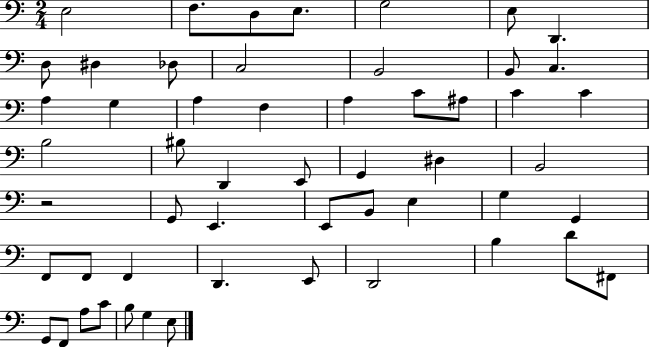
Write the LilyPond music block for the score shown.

{
  \clef bass
  \numericTimeSignature
  \time 2/4
  \key c \major
  e2 | f8. d8 e8. | g2 | e8 d,4. | \break d8 dis4 des8 | c2 | b,2 | b,8 c4. | \break a4 g4 | a4 f4 | a4 c'8 ais8 | c'4 c'4 | \break b2 | bis8 d,4 e,8 | g,4 dis4 | b,2 | \break r2 | g,8 e,4. | e,8 b,8 e4 | g4 g,4 | \break f,8 f,8 f,4 | d,4. e,8 | d,2 | b4 d'8 fis,8 | \break g,8 f,8 a8 c'8 | b8 g4 e8 | \bar "|."
}